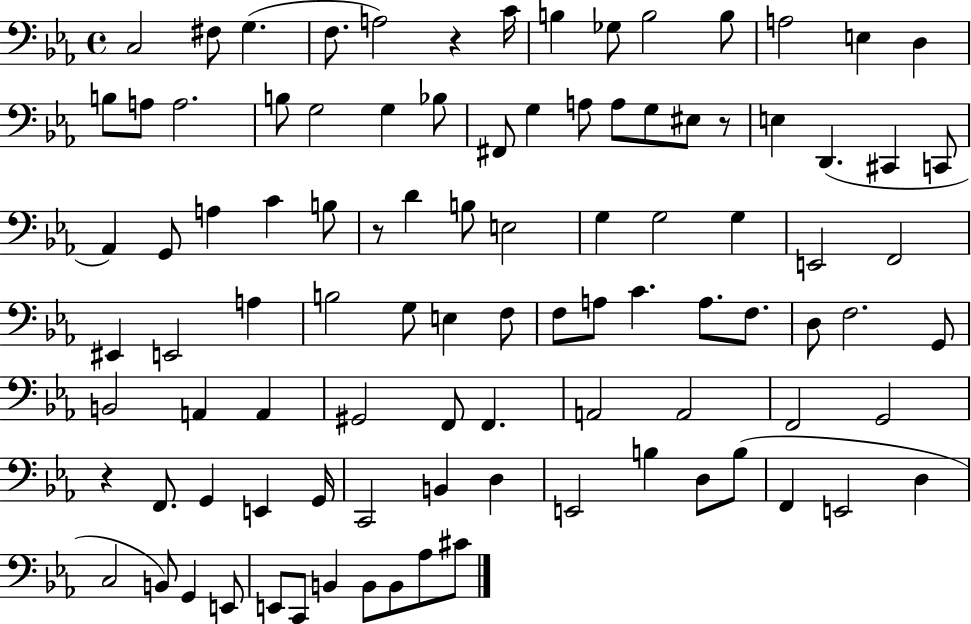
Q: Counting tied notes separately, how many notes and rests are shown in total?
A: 97